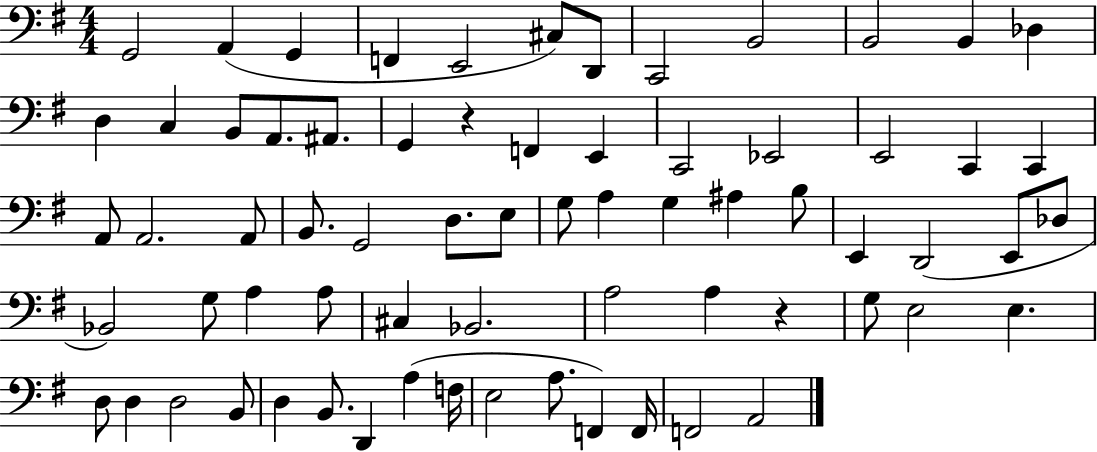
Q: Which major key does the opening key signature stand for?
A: G major